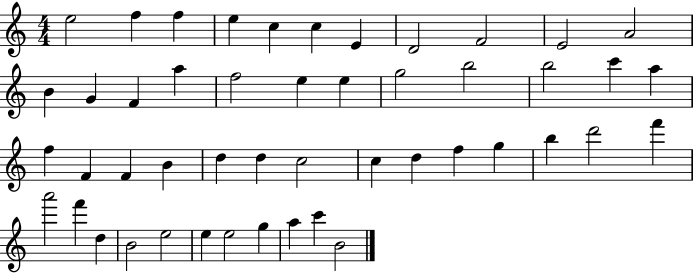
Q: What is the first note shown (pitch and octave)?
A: E5